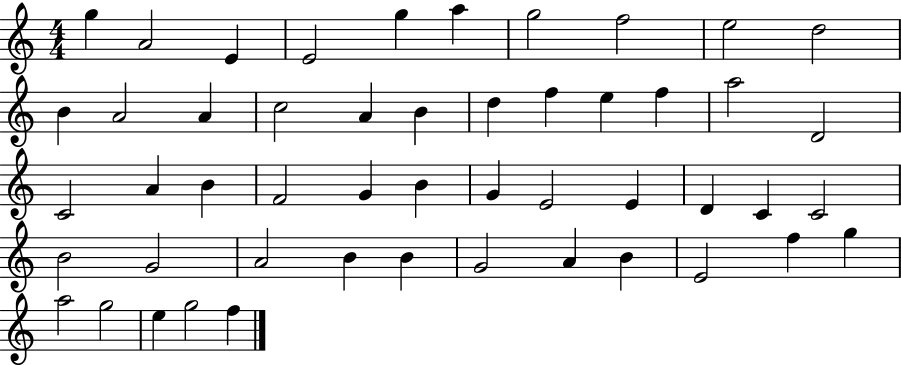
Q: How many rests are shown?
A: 0